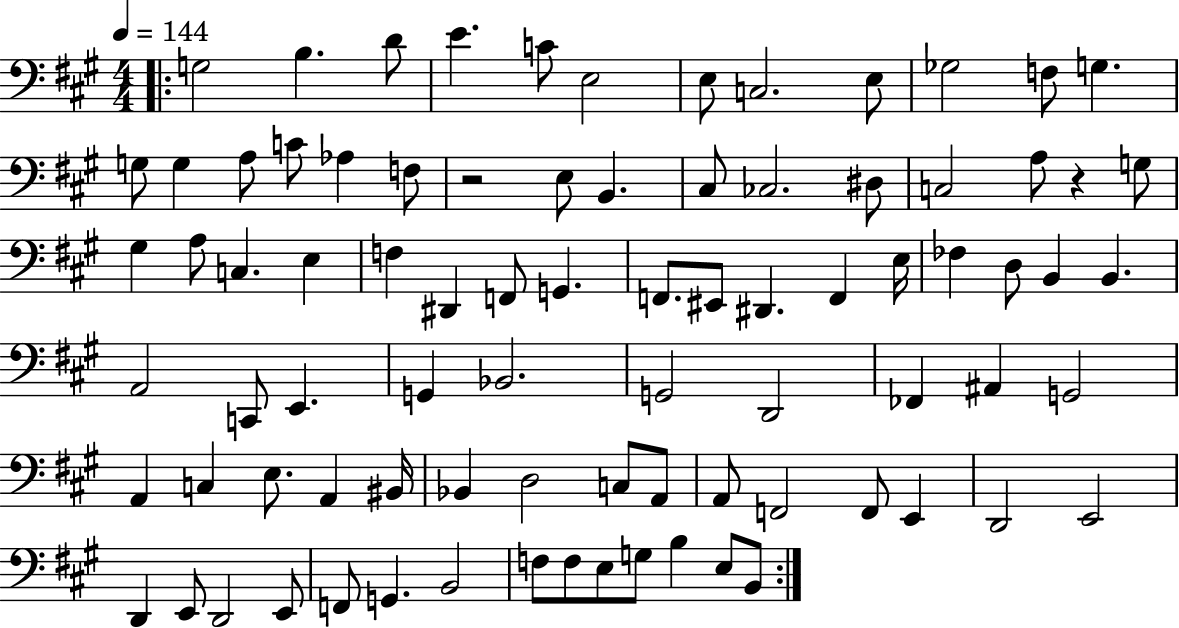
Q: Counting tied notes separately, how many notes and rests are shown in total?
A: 84